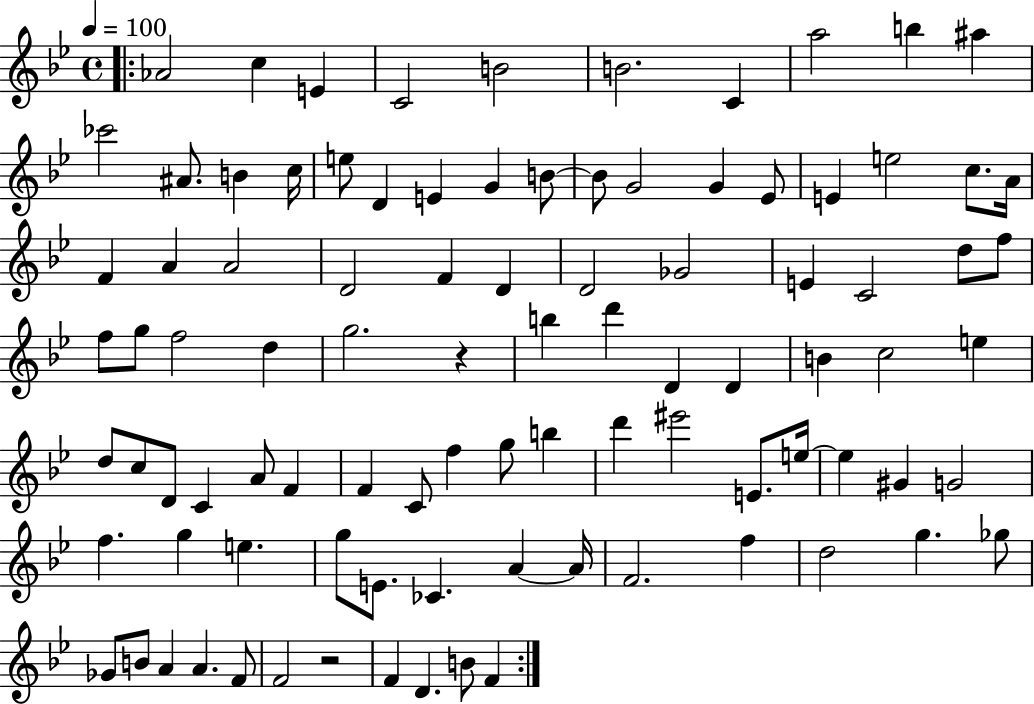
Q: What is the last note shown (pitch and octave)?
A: F4